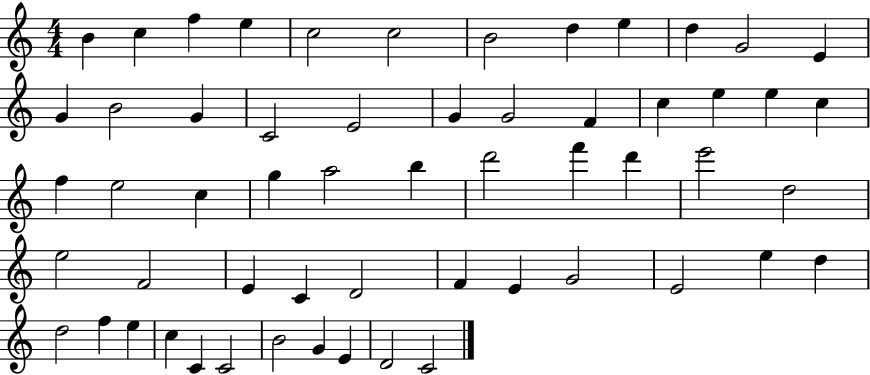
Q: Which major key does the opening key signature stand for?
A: C major